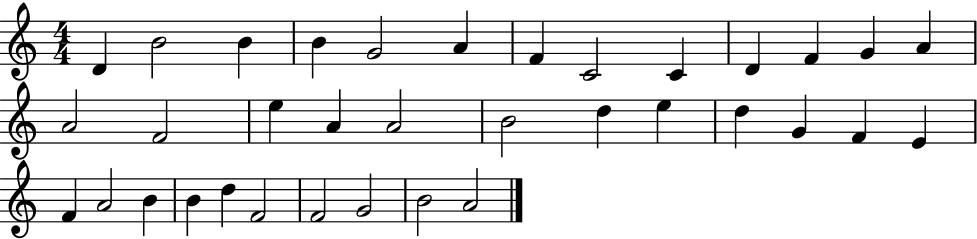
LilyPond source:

{
  \clef treble
  \numericTimeSignature
  \time 4/4
  \key c \major
  d'4 b'2 b'4 | b'4 g'2 a'4 | f'4 c'2 c'4 | d'4 f'4 g'4 a'4 | \break a'2 f'2 | e''4 a'4 a'2 | b'2 d''4 e''4 | d''4 g'4 f'4 e'4 | \break f'4 a'2 b'4 | b'4 d''4 f'2 | f'2 g'2 | b'2 a'2 | \break \bar "|."
}